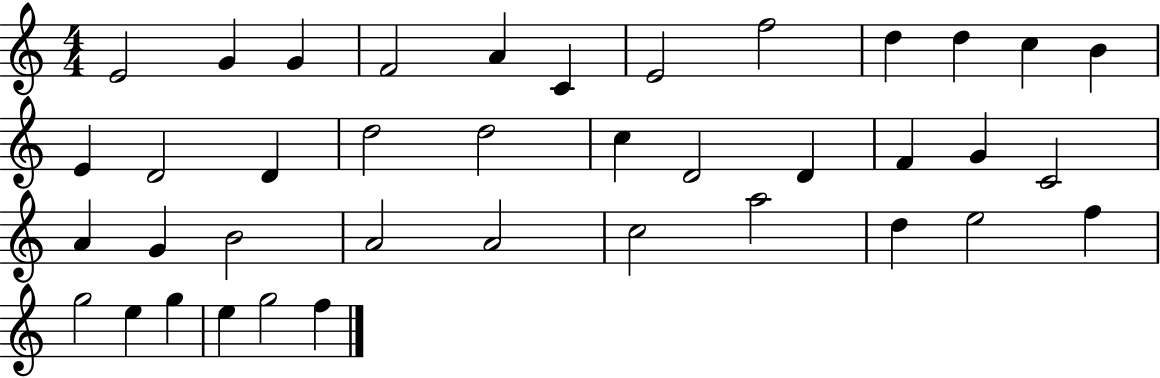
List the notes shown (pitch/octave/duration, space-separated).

E4/h G4/q G4/q F4/h A4/q C4/q E4/h F5/h D5/q D5/q C5/q B4/q E4/q D4/h D4/q D5/h D5/h C5/q D4/h D4/q F4/q G4/q C4/h A4/q G4/q B4/h A4/h A4/h C5/h A5/h D5/q E5/h F5/q G5/h E5/q G5/q E5/q G5/h F5/q